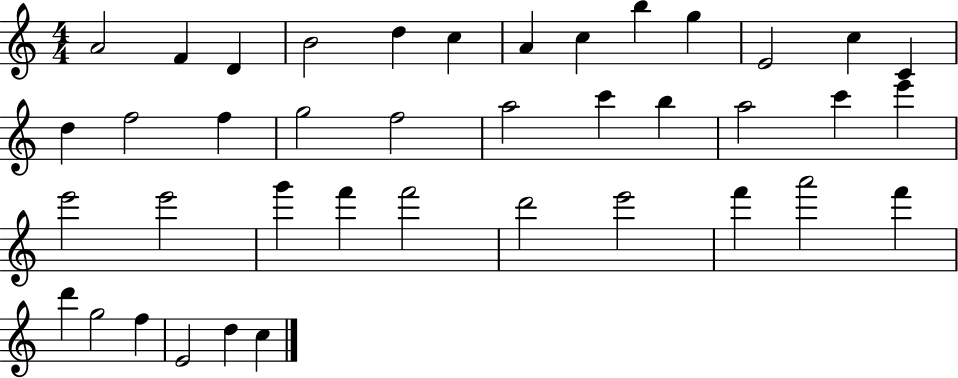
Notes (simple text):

A4/h F4/q D4/q B4/h D5/q C5/q A4/q C5/q B5/q G5/q E4/h C5/q C4/q D5/q F5/h F5/q G5/h F5/h A5/h C6/q B5/q A5/h C6/q E6/q E6/h E6/h G6/q F6/q F6/h D6/h E6/h F6/q A6/h F6/q D6/q G5/h F5/q E4/h D5/q C5/q